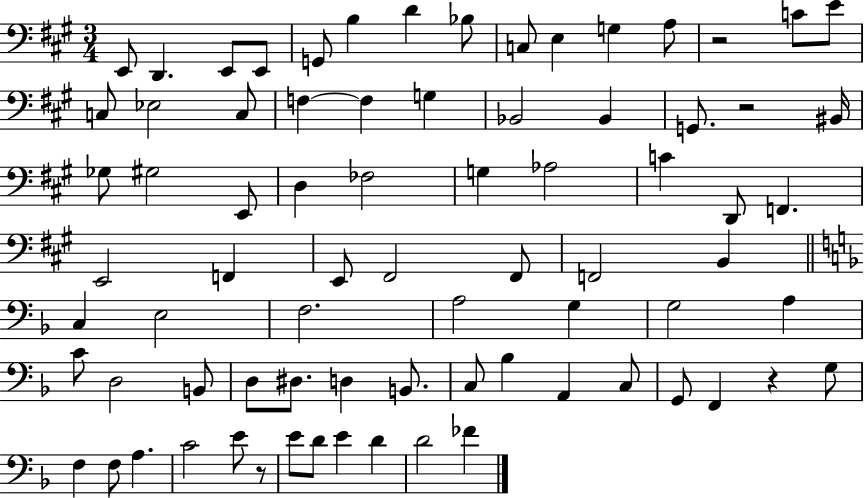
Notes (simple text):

E2/e D2/q. E2/e E2/e G2/e B3/q D4/q Bb3/e C3/e E3/q G3/q A3/e R/h C4/e E4/e C3/e Eb3/h C3/e F3/q F3/q G3/q Bb2/h Bb2/q G2/e. R/h B#2/s Gb3/e G#3/h E2/e D3/q Fb3/h G3/q Ab3/h C4/q D2/e F2/q. E2/h F2/q E2/e F#2/h F#2/e F2/h B2/q C3/q E3/h F3/h. A3/h G3/q G3/h A3/q C4/e D3/h B2/e D3/e D#3/e. D3/q B2/e. C3/e Bb3/q A2/q C3/e G2/e F2/q R/q G3/e F3/q F3/e A3/q. C4/h E4/e R/e E4/e D4/e E4/q D4/q D4/h Fb4/q